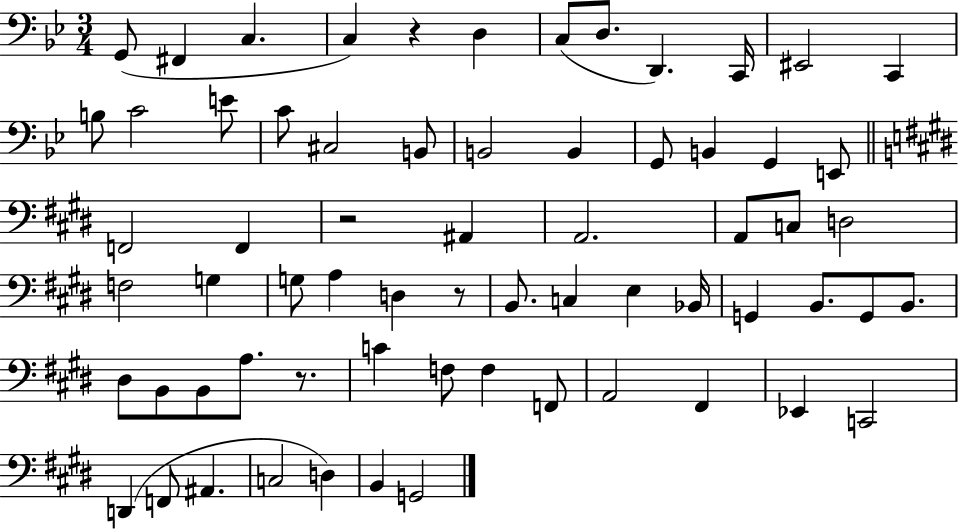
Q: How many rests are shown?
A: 4